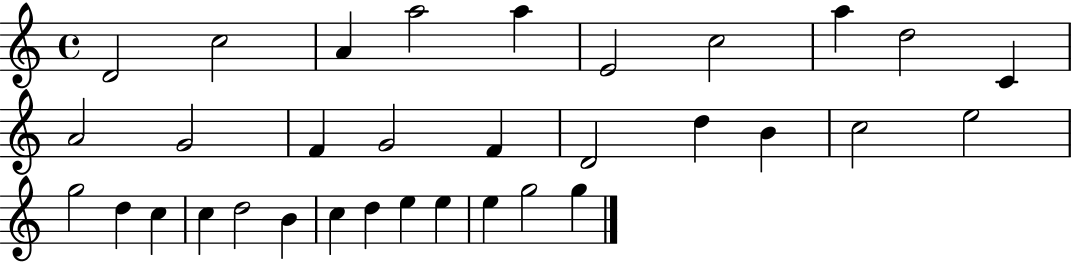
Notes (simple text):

D4/h C5/h A4/q A5/h A5/q E4/h C5/h A5/q D5/h C4/q A4/h G4/h F4/q G4/h F4/q D4/h D5/q B4/q C5/h E5/h G5/h D5/q C5/q C5/q D5/h B4/q C5/q D5/q E5/q E5/q E5/q G5/h G5/q